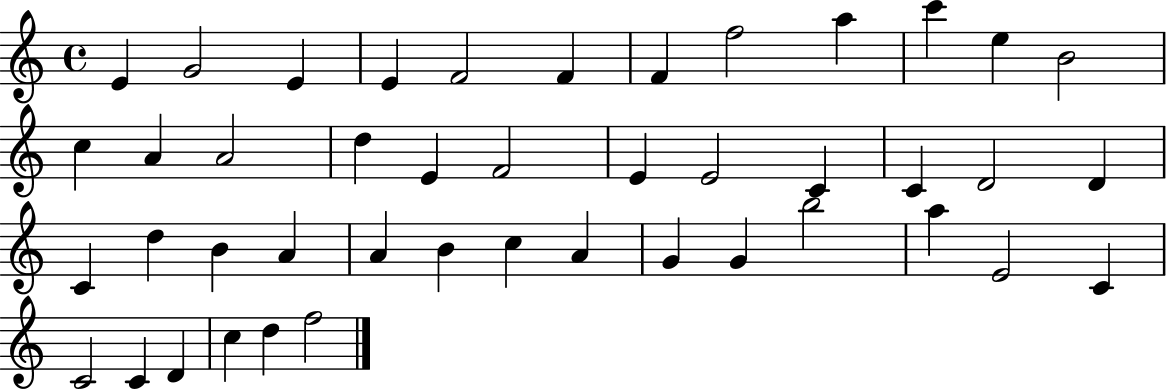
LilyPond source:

{
  \clef treble
  \time 4/4
  \defaultTimeSignature
  \key c \major
  e'4 g'2 e'4 | e'4 f'2 f'4 | f'4 f''2 a''4 | c'''4 e''4 b'2 | \break c''4 a'4 a'2 | d''4 e'4 f'2 | e'4 e'2 c'4 | c'4 d'2 d'4 | \break c'4 d''4 b'4 a'4 | a'4 b'4 c''4 a'4 | g'4 g'4 b''2 | a''4 e'2 c'4 | \break c'2 c'4 d'4 | c''4 d''4 f''2 | \bar "|."
}